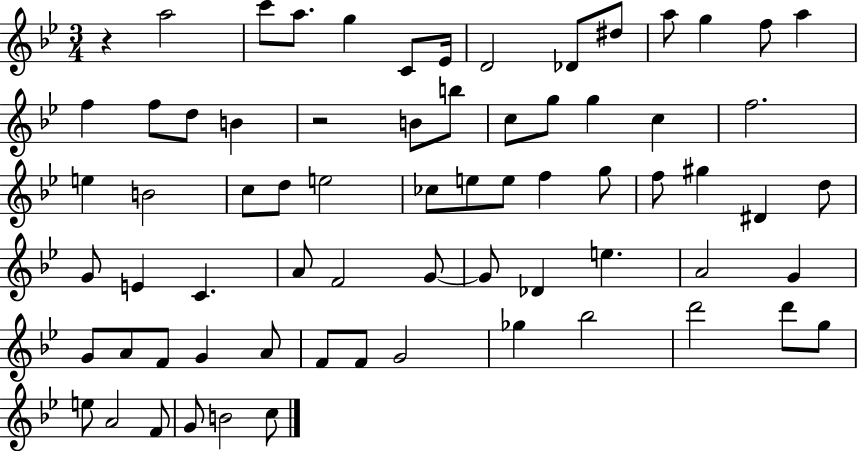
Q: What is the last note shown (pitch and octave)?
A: C5